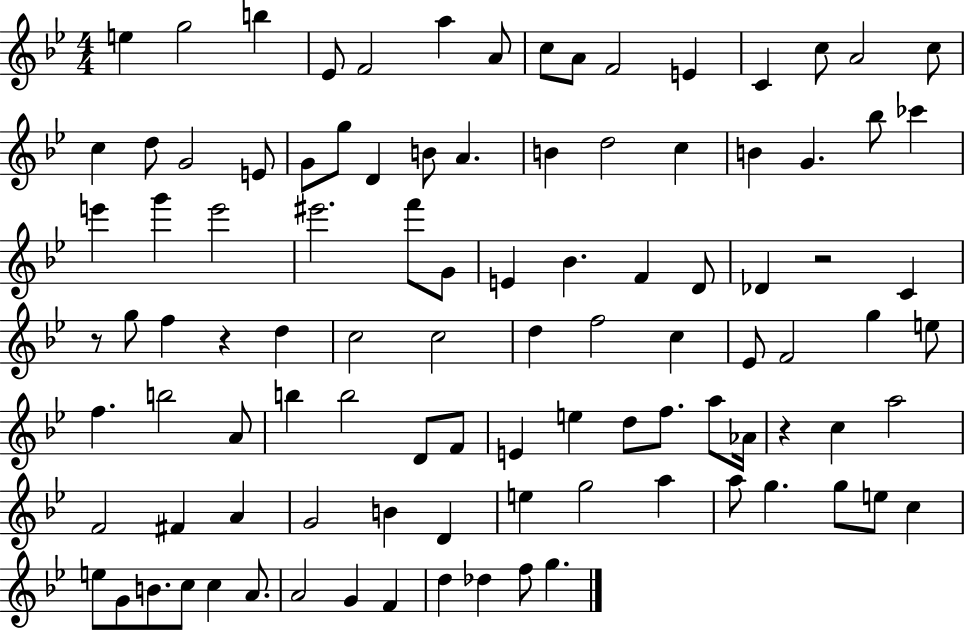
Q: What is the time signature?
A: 4/4